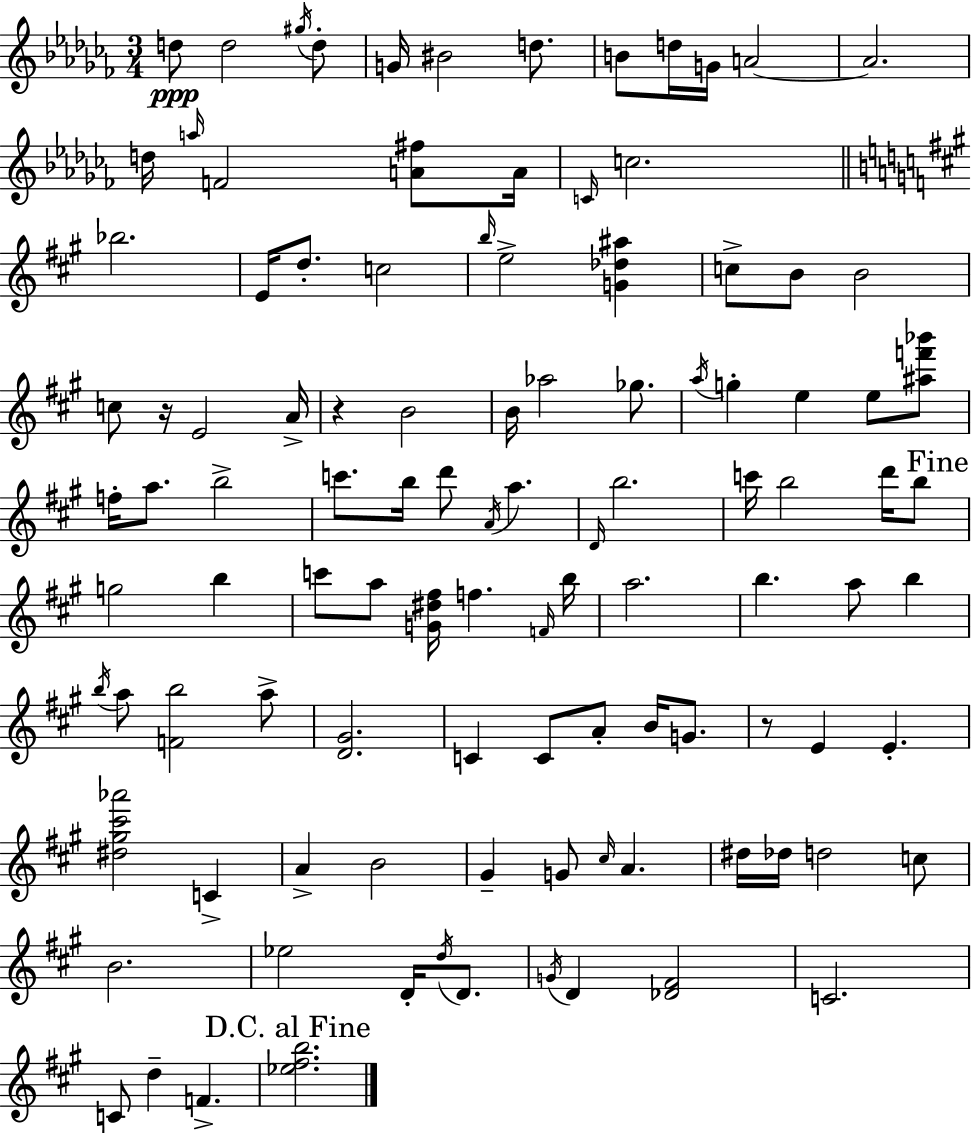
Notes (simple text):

D5/e D5/h {G#5/s} D5/e G4/s B#4/h D5/e. B4/e D5/s G4/s A4/h A4/h. D5/s {A5/s} F4/h [A4,F#5]/e A4/s {C4/s} C5/h. Bb5/h. E4/s D5/e. C5/h {B5/s} E5/h [G4,Db5,A#5]/q C5/e B4/e B4/h C5/e R/s E4/h A4/s R/q B4/h B4/s Ab5/h Gb5/e. {A5/s} G5/q E5/q E5/e [A#5,F6,Bb6]/e F5/s A5/e. B5/h C6/e. B5/s D6/e {A4/s} A5/q. {D4/s} B5/h. C6/s B5/h D6/s B5/e G5/h B5/q C6/e A5/e [G4,D#5,F#5]/s F5/q. {F4/s} B5/s A5/h. B5/q. A5/e B5/q {B5/s} A5/e [F4,B5]/h A5/e [D4,G#4]/h. C4/q C4/e A4/e B4/s G4/e. R/e E4/q E4/q. [D#5,G#5,C#6,Ab6]/h C4/q A4/q B4/h G#4/q G4/e {C#5/s} A4/q. D#5/s Db5/s D5/h C5/e B4/h. Eb5/h D4/s {D5/s} D4/e. {G4/s} D4/q [Db4,F#4]/h C4/h. C4/e D5/q F4/q. [Eb5,F#5,B5]/h.